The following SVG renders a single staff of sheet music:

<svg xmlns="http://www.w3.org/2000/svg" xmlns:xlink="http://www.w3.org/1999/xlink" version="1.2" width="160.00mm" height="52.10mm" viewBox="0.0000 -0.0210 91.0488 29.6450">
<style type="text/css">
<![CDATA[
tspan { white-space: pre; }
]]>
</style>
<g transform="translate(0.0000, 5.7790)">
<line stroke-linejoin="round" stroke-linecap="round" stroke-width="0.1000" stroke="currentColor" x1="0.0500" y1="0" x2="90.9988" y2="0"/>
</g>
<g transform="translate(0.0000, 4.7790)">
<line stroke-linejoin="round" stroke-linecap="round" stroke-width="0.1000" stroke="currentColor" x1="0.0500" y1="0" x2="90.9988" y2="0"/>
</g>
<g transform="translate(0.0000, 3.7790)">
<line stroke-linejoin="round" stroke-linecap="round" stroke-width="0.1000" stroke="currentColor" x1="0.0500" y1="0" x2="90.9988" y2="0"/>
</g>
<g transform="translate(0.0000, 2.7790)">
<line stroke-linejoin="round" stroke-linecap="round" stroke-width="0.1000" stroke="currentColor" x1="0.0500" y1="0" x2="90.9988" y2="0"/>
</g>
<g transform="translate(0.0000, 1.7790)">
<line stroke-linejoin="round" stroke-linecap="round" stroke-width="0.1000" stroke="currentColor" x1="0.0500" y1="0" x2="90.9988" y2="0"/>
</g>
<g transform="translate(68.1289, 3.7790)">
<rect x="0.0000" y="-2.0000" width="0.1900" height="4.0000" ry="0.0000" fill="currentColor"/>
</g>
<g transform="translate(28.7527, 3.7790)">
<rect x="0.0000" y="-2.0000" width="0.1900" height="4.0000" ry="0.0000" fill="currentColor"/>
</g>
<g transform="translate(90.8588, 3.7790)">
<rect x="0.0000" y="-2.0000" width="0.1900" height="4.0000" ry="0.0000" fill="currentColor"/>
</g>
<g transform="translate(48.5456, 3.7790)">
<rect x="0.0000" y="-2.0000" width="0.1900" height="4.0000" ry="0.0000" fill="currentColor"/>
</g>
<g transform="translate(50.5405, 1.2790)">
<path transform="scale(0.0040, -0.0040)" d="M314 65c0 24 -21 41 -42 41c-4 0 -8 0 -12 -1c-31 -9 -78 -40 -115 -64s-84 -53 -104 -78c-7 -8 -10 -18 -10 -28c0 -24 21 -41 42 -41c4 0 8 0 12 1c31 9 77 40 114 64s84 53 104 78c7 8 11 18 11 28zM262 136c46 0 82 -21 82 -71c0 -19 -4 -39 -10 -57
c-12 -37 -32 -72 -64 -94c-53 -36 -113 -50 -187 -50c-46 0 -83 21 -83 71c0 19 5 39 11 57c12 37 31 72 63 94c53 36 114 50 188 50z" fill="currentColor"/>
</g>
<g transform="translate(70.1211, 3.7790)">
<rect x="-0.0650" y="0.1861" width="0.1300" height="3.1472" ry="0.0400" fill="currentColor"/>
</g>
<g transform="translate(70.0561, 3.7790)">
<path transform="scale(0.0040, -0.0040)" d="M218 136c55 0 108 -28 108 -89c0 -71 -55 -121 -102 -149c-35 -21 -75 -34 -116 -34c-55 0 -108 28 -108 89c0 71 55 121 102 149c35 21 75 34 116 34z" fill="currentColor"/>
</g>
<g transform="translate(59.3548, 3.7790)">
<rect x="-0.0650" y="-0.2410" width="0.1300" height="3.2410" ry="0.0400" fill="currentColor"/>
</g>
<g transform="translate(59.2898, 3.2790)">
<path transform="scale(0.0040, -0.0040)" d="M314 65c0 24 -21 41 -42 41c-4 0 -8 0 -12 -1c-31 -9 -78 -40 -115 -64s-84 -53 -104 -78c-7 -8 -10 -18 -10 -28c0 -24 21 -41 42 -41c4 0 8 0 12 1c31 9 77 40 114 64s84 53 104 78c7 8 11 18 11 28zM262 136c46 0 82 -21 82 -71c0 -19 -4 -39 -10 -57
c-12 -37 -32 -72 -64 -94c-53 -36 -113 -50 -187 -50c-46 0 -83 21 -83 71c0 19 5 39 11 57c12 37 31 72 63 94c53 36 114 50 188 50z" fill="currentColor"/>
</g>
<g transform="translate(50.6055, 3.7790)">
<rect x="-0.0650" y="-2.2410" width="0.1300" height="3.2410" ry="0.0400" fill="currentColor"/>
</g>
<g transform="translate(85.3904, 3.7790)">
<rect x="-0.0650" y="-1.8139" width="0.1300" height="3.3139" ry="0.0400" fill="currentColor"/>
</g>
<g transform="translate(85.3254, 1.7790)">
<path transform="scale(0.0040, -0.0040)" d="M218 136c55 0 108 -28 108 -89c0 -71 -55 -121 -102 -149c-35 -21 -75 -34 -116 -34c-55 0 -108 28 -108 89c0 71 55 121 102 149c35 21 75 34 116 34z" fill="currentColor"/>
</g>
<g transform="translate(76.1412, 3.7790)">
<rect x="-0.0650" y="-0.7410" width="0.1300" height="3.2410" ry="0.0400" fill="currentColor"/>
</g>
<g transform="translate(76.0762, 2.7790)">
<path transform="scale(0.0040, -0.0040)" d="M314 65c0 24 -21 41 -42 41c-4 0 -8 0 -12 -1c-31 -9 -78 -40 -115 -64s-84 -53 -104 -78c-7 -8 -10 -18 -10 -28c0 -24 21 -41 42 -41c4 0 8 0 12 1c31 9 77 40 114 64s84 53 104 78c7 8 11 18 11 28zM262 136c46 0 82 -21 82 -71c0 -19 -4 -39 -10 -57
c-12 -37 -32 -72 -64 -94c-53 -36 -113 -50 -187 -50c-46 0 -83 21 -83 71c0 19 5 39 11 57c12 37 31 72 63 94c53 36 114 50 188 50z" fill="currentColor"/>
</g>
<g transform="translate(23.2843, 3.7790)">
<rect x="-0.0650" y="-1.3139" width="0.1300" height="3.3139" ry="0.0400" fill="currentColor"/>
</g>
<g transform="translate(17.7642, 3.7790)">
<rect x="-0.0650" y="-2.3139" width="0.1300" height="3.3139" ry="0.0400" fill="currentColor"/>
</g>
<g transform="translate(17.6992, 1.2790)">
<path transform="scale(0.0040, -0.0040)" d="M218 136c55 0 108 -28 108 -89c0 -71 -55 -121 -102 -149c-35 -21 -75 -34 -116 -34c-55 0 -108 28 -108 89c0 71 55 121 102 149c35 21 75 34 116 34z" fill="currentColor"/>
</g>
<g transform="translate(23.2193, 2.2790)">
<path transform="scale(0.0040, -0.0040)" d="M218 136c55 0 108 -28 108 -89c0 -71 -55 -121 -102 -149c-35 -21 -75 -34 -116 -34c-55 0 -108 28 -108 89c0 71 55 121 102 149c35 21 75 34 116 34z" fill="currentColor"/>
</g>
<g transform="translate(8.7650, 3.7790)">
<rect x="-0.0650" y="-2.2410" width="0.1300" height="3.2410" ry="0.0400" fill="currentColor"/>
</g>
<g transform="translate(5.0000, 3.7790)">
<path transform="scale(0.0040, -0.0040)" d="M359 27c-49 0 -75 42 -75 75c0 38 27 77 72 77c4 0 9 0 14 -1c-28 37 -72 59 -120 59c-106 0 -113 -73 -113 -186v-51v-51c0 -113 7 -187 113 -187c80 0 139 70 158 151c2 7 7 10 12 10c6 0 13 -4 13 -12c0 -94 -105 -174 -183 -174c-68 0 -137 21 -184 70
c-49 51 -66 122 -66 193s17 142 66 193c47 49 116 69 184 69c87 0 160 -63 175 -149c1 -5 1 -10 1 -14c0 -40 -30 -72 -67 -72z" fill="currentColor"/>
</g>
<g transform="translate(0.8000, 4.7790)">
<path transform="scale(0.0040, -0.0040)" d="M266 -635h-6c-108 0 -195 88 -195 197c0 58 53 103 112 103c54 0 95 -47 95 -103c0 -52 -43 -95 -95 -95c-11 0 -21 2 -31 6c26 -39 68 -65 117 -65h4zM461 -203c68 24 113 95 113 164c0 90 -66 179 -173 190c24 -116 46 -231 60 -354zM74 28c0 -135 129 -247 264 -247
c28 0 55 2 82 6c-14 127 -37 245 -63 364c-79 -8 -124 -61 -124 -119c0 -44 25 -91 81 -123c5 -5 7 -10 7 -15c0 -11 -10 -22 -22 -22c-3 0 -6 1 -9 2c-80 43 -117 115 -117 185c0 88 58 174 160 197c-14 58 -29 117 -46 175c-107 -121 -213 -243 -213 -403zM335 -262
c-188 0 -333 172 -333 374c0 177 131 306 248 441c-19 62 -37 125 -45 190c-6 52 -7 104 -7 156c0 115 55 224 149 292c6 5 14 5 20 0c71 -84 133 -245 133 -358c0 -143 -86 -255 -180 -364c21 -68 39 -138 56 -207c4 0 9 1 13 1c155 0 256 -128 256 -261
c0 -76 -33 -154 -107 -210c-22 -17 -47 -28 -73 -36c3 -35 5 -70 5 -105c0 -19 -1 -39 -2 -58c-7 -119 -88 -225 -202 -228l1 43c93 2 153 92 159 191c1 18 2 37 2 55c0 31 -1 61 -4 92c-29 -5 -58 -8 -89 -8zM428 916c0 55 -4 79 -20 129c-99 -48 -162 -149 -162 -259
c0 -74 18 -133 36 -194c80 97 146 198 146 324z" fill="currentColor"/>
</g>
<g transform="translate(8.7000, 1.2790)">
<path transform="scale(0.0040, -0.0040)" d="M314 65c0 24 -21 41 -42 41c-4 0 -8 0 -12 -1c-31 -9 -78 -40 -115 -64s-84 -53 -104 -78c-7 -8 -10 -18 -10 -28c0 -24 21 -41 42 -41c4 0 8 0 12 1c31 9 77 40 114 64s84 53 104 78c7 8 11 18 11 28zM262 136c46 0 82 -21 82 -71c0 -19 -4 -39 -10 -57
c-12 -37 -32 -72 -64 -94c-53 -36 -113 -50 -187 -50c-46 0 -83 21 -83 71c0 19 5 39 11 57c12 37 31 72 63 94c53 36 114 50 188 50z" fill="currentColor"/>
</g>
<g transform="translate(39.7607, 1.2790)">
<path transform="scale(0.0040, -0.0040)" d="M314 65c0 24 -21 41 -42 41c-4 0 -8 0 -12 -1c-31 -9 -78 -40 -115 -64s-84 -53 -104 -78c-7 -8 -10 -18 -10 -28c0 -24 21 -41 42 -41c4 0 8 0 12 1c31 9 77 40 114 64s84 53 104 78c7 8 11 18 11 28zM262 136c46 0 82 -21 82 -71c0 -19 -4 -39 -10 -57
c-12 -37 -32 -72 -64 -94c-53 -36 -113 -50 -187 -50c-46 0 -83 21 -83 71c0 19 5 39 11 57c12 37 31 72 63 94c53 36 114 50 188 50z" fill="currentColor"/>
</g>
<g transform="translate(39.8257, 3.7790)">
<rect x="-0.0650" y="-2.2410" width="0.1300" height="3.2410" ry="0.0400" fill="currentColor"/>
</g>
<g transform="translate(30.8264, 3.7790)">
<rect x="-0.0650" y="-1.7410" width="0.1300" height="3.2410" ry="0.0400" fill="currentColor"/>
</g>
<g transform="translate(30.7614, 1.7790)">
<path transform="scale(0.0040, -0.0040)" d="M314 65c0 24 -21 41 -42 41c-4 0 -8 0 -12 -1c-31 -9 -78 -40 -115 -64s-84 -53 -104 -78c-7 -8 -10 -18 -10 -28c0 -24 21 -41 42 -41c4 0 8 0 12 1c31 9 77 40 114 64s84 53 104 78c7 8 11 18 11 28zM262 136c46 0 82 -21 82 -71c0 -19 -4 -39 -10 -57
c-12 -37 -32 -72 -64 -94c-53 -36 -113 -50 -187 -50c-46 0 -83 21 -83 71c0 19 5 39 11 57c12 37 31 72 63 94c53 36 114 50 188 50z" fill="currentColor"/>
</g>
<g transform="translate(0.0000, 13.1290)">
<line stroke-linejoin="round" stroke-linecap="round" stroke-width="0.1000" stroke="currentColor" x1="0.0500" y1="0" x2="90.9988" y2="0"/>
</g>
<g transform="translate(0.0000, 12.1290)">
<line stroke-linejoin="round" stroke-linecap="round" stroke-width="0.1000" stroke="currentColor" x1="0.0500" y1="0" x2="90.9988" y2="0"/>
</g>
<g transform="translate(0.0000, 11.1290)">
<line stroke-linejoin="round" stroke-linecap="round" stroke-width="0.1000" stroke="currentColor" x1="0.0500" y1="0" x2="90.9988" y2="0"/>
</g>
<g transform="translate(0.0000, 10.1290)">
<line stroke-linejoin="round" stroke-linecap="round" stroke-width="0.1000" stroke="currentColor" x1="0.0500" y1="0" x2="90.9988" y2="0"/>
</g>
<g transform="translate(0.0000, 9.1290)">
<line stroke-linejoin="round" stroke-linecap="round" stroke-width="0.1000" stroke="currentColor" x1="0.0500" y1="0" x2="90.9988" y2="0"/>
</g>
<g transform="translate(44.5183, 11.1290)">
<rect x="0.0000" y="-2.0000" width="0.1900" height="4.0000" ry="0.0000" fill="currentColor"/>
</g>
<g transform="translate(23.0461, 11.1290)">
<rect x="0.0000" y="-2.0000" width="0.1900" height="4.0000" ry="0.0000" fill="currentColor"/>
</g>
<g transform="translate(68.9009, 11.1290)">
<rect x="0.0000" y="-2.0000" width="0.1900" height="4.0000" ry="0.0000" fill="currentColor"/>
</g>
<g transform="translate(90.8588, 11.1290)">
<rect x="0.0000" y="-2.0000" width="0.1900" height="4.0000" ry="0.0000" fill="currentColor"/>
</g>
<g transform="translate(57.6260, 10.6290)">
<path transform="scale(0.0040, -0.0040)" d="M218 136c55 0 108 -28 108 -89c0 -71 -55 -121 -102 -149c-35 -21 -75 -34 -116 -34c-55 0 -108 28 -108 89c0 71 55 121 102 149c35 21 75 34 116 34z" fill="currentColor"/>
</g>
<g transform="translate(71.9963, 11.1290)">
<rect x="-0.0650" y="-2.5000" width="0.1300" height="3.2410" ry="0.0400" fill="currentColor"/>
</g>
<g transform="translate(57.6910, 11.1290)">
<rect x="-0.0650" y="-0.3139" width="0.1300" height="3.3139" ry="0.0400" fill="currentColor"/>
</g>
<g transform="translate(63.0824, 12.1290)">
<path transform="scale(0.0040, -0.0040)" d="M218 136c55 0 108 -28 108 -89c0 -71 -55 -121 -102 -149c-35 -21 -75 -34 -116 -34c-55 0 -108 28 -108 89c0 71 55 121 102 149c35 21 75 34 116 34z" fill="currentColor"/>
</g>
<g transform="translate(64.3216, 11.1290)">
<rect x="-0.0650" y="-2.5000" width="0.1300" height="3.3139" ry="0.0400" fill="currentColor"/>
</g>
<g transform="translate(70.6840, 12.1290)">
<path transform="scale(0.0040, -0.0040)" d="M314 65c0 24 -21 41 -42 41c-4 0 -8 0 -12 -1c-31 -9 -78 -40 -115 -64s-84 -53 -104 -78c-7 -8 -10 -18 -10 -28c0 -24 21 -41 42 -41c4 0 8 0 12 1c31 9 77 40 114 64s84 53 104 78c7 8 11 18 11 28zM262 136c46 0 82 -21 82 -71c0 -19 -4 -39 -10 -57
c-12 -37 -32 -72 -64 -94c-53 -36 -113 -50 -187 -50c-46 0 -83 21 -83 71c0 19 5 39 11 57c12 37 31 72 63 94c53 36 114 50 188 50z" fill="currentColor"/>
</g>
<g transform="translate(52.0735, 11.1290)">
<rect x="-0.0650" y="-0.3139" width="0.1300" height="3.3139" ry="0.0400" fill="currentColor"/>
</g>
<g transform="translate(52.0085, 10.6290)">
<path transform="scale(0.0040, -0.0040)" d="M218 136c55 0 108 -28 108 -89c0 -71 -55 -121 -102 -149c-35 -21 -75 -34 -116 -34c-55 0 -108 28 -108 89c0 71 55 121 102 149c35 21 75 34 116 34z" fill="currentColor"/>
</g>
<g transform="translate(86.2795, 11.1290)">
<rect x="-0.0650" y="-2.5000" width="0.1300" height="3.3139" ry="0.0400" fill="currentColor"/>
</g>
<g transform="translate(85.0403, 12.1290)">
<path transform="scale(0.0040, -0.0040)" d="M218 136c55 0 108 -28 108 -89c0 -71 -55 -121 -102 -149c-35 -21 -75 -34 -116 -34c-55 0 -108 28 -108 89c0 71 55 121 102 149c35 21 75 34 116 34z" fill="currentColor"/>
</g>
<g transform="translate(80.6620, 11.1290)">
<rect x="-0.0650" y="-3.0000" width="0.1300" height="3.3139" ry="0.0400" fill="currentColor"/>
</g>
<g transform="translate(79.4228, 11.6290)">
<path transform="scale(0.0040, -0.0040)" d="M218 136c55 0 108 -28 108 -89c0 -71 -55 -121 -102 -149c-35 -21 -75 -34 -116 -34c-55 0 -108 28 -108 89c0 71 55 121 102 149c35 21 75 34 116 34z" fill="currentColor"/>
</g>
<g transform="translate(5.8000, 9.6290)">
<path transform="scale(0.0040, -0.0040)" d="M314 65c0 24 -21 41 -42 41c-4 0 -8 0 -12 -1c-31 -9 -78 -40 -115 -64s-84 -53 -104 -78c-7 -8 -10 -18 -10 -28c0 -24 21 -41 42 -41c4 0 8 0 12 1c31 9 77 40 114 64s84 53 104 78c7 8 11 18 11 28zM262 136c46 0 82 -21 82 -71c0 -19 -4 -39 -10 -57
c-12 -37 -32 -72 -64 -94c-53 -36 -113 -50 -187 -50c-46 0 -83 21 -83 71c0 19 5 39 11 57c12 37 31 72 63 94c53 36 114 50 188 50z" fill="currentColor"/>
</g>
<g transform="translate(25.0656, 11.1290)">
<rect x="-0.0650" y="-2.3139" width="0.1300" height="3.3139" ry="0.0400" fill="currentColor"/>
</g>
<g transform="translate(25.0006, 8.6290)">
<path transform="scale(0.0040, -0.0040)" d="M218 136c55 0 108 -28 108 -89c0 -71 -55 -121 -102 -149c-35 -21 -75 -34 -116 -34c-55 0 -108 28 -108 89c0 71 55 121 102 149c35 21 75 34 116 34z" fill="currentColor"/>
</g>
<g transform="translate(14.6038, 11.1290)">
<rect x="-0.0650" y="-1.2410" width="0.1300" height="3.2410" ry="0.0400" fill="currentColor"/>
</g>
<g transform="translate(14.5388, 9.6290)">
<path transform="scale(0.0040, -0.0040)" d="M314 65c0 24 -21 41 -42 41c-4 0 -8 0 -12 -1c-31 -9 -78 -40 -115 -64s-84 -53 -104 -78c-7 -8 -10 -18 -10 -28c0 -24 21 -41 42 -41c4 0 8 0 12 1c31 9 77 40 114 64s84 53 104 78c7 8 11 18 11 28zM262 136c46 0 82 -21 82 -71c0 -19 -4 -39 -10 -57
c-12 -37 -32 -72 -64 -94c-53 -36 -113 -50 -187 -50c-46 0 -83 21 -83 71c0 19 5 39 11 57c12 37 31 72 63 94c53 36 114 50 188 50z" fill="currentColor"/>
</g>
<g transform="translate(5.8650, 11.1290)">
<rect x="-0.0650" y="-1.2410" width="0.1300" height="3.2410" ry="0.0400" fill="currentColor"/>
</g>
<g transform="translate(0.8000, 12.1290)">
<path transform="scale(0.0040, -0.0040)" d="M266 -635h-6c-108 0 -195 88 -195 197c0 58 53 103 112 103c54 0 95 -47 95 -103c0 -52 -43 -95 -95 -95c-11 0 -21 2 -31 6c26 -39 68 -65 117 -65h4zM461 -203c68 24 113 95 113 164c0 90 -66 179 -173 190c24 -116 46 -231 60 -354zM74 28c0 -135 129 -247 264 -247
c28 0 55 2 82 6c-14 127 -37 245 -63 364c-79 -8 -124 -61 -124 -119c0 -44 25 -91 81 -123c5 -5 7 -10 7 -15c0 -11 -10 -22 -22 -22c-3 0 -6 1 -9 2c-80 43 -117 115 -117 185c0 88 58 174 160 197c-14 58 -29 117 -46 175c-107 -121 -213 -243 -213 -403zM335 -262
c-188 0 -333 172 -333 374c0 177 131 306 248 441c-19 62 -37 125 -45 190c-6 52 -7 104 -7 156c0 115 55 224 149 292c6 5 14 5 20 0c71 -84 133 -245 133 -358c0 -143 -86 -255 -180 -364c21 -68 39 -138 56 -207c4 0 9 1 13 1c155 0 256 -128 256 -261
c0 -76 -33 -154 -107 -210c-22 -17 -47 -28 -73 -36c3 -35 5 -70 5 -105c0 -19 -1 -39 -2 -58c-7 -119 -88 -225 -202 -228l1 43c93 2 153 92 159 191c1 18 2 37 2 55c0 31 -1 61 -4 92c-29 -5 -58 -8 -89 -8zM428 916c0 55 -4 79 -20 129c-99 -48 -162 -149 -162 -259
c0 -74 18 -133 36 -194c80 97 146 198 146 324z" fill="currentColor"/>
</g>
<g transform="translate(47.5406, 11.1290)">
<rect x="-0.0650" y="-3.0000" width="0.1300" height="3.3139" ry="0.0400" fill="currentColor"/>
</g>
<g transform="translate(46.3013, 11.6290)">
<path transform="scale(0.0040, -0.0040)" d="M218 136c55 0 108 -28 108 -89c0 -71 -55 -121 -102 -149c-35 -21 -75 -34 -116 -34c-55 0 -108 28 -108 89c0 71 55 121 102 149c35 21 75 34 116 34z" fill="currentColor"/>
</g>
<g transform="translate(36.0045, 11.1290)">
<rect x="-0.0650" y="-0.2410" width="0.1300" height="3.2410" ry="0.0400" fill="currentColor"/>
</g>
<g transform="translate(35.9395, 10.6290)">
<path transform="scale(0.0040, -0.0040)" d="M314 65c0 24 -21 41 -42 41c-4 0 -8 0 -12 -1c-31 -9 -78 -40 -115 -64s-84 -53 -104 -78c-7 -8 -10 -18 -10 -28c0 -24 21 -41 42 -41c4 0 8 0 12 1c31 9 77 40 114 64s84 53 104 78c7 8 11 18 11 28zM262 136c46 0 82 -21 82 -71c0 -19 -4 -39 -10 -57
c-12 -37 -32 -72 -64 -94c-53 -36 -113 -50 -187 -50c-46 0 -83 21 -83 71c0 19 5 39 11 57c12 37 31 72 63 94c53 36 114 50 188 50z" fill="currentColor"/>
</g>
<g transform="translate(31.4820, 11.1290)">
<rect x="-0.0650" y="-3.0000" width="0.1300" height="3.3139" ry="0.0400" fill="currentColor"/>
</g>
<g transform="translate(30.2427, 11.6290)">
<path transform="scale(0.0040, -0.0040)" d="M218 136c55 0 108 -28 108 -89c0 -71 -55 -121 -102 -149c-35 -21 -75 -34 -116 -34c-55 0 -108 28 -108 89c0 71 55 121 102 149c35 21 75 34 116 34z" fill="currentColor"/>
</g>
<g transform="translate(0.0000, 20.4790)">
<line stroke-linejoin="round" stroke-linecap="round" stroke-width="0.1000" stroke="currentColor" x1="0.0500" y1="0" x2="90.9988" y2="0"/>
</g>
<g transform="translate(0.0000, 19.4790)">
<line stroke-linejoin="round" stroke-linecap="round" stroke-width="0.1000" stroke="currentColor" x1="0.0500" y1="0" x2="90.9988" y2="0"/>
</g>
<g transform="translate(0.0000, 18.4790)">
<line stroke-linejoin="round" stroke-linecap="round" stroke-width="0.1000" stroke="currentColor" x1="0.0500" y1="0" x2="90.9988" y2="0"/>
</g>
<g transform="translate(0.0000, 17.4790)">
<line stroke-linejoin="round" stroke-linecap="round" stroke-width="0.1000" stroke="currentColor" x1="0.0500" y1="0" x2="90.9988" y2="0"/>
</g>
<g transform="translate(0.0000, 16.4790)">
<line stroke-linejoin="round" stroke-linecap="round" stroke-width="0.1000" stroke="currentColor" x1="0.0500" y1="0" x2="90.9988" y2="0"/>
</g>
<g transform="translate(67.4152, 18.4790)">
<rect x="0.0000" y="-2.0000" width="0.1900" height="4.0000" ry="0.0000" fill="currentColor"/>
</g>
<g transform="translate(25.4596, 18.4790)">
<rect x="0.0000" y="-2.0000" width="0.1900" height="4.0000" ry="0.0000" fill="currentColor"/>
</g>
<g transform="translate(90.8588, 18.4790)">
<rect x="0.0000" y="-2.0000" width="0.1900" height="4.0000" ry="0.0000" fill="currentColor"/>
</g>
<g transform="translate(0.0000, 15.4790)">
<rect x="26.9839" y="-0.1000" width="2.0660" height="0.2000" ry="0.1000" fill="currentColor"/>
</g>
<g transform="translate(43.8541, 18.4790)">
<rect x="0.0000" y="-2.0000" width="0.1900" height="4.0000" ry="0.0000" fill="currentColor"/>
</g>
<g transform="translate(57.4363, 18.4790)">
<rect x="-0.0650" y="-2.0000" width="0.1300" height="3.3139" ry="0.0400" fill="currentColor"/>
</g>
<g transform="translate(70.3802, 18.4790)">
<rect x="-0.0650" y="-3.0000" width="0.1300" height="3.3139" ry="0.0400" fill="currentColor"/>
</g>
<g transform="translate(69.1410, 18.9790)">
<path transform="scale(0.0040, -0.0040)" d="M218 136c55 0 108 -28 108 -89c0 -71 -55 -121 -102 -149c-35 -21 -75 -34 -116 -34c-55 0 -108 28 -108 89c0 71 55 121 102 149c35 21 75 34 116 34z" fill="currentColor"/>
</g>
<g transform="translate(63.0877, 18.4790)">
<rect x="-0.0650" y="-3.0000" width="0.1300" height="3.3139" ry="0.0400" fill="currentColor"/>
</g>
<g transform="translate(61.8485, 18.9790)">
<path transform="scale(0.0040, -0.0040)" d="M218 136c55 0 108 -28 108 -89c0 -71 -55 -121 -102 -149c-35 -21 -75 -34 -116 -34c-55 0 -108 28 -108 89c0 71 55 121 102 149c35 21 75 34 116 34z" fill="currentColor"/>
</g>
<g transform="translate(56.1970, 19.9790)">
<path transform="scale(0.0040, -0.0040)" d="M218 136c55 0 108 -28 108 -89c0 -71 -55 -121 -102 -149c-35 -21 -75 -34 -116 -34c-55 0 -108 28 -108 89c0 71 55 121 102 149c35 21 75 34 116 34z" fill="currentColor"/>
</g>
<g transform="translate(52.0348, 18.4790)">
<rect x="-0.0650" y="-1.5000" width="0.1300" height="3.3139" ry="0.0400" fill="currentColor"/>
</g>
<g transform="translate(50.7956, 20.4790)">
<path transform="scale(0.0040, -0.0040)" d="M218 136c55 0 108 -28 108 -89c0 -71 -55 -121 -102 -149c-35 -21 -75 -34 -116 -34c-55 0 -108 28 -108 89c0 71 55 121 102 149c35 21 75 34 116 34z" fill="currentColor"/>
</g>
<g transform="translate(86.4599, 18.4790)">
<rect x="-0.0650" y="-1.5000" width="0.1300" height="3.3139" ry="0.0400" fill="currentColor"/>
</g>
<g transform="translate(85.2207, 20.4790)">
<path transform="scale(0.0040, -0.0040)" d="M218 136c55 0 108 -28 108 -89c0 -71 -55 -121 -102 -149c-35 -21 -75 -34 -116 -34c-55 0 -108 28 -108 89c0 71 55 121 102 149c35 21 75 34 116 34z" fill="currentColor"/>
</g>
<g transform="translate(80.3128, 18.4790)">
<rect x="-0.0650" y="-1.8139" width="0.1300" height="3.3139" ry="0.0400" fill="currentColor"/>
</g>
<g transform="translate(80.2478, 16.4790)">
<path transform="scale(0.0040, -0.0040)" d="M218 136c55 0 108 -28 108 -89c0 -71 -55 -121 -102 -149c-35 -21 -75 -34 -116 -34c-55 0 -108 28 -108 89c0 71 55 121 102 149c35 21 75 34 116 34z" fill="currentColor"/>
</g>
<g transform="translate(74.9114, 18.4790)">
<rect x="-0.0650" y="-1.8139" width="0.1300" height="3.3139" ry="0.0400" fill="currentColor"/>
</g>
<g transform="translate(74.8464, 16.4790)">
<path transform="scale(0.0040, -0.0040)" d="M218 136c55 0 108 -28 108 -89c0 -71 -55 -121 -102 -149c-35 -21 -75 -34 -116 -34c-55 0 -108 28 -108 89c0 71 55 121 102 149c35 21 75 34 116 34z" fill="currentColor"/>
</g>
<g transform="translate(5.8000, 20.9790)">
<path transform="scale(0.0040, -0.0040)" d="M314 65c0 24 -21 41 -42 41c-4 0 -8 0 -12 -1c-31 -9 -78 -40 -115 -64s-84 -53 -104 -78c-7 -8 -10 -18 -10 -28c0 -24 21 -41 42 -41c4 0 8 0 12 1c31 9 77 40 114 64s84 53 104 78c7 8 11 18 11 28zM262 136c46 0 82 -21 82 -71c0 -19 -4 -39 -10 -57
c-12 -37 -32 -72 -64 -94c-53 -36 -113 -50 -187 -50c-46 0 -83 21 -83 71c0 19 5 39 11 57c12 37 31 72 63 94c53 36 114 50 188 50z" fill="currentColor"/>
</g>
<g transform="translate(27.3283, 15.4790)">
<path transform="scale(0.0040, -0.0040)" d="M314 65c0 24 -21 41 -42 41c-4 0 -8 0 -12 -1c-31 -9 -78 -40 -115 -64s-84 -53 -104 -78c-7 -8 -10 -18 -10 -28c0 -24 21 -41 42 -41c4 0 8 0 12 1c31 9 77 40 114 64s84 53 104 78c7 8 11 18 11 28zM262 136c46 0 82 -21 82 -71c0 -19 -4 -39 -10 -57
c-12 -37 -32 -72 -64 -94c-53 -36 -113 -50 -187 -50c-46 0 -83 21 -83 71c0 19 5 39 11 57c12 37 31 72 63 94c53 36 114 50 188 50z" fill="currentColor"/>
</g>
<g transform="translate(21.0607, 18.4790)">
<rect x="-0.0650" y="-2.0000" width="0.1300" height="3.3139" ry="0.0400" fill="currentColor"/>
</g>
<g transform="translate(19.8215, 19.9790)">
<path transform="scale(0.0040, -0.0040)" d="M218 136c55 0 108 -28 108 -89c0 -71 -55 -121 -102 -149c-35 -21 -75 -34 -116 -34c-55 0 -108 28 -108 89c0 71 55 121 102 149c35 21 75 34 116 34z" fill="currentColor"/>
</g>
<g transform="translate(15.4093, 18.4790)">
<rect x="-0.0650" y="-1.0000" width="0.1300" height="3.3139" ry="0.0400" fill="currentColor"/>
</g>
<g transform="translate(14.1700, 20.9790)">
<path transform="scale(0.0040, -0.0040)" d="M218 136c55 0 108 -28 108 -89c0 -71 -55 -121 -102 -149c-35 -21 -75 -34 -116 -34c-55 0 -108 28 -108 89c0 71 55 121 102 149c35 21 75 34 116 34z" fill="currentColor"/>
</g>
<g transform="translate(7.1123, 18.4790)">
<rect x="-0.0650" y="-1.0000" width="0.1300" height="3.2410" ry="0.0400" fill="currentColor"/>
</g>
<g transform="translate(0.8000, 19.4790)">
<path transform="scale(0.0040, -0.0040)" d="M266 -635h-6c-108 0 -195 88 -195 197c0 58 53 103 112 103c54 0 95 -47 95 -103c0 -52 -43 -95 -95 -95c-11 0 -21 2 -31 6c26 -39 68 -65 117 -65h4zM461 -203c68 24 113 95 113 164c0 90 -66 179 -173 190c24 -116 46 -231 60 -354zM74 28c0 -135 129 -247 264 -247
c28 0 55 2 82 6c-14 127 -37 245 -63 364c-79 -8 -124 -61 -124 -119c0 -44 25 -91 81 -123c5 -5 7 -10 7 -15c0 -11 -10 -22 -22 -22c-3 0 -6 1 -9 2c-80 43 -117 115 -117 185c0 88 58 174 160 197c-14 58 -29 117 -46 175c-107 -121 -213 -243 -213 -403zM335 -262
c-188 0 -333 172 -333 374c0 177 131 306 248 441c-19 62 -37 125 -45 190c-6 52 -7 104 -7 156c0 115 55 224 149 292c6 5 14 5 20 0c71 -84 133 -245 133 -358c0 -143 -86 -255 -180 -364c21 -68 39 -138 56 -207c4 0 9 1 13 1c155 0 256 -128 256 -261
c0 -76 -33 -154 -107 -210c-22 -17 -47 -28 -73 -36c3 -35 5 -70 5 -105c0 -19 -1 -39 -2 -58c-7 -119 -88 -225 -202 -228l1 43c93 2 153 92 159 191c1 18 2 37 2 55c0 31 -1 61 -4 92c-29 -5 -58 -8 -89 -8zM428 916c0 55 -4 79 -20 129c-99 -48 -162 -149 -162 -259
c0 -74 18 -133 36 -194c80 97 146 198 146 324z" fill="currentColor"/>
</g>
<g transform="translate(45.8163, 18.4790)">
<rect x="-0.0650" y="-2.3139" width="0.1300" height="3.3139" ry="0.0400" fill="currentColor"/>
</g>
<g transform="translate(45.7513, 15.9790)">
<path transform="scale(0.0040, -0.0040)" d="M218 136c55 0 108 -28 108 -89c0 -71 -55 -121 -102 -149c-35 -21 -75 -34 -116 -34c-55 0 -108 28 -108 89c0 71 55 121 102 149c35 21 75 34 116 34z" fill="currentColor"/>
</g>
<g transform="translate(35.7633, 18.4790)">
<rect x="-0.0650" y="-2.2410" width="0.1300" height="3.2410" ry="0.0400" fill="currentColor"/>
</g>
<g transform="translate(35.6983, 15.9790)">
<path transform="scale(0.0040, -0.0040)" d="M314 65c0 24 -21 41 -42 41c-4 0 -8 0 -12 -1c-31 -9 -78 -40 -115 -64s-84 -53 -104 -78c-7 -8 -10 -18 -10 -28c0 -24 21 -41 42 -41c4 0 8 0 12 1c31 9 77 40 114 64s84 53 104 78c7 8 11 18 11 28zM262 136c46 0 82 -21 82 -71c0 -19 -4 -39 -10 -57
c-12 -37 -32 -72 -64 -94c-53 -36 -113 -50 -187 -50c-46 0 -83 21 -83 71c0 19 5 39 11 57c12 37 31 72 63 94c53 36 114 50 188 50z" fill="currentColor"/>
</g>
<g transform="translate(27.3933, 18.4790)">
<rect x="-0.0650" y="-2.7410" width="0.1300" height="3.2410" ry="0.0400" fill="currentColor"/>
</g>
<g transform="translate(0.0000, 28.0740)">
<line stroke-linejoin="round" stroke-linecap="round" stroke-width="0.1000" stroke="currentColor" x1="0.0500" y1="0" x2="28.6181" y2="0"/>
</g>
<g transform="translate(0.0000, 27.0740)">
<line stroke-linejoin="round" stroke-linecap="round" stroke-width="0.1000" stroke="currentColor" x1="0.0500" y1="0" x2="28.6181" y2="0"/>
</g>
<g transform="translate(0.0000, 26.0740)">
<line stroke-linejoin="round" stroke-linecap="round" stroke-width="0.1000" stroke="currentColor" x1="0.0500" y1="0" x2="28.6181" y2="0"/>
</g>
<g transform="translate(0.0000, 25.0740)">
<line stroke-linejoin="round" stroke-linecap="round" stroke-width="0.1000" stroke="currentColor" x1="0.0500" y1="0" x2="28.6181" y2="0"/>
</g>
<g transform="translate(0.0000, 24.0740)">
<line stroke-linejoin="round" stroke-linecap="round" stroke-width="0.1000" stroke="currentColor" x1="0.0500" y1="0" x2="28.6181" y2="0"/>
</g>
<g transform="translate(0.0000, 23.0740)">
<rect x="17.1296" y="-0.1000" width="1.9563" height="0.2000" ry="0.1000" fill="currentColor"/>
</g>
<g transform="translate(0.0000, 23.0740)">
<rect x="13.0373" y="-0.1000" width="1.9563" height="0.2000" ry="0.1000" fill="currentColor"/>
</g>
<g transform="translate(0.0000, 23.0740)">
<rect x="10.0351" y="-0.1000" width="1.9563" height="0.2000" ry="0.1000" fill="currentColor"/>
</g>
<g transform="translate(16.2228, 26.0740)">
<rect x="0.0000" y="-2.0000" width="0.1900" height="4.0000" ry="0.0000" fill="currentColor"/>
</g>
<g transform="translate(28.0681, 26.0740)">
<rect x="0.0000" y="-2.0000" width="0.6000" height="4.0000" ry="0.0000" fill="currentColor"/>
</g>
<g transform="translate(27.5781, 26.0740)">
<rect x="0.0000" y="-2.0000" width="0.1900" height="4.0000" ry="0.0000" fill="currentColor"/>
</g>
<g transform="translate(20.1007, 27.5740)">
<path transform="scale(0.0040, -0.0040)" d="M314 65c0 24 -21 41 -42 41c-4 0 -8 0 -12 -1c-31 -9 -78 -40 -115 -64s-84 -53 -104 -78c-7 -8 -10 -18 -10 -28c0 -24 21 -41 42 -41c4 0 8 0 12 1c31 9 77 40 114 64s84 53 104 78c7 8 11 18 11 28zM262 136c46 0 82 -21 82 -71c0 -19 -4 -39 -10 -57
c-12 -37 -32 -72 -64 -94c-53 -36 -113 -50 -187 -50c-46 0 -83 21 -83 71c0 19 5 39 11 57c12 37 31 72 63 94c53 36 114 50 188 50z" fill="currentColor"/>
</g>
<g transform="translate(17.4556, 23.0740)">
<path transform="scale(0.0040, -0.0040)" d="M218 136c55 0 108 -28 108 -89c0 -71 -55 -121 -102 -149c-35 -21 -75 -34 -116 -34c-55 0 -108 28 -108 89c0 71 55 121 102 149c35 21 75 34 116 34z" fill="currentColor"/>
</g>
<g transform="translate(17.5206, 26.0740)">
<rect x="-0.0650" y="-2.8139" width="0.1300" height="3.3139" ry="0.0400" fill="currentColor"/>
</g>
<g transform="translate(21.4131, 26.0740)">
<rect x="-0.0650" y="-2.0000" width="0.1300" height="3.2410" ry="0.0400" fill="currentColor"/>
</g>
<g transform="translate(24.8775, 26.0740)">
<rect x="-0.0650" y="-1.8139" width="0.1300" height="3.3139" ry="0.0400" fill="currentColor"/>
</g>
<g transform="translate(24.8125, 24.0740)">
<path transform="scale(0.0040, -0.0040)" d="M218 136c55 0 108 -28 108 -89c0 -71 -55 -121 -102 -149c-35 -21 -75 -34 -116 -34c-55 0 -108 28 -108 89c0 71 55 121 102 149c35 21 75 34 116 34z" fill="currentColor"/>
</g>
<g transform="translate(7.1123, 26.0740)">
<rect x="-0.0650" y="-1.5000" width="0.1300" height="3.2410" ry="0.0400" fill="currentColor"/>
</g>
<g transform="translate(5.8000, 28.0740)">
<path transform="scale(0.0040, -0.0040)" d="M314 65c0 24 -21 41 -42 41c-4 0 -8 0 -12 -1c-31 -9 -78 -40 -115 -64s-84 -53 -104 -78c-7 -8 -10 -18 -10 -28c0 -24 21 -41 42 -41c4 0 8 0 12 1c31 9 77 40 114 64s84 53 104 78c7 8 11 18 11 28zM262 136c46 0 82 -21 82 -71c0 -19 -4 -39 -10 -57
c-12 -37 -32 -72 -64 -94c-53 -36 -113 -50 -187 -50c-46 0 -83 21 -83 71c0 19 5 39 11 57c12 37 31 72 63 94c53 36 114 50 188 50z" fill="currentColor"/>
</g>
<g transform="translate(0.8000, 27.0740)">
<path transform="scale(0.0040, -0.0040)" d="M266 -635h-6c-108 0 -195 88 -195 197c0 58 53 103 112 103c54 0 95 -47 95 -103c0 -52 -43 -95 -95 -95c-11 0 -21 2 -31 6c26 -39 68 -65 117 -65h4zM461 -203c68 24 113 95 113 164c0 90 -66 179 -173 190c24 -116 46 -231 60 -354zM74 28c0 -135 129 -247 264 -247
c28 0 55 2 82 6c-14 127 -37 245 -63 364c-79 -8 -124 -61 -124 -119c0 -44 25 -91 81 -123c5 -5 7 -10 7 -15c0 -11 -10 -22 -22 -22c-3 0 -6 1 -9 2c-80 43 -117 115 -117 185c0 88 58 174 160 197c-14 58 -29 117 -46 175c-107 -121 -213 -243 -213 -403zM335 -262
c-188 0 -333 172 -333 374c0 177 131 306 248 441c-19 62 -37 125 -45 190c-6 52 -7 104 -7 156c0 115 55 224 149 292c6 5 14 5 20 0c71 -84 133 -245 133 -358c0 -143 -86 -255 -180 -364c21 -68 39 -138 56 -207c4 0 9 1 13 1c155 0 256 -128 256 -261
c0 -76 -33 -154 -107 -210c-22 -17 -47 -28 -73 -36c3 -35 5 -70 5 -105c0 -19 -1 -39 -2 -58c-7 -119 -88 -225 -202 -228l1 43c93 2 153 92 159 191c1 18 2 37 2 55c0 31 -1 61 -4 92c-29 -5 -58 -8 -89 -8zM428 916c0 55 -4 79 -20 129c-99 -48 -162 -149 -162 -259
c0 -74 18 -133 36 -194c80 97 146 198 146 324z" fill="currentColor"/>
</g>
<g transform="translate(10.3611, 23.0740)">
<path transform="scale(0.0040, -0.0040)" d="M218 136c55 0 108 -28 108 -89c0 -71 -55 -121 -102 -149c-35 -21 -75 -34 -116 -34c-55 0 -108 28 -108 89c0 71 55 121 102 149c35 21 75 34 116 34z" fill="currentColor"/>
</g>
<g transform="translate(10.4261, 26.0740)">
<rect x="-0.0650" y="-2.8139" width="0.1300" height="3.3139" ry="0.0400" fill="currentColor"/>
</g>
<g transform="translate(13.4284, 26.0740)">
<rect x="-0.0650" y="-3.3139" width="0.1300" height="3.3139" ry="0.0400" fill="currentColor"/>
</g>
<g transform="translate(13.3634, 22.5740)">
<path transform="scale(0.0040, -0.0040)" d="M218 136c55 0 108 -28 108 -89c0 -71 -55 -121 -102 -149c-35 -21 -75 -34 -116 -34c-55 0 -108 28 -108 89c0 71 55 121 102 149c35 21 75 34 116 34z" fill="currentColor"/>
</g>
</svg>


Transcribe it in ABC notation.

X:1
T:
M:C
L:1/8
K:C
g4 g2 e2 | f4 g4 | g4 c4 | B2 d4 f2 |
e4 e4 | g2 A2 c4 | A2 c2 c2 G2 | G4 A2 G2 |
D4 D2 F2 | a4 g4 | g2 E2 F2 A2 | A2 f2 f2 E2 |
E4 a2 b2 | a2 F4 f2 |]